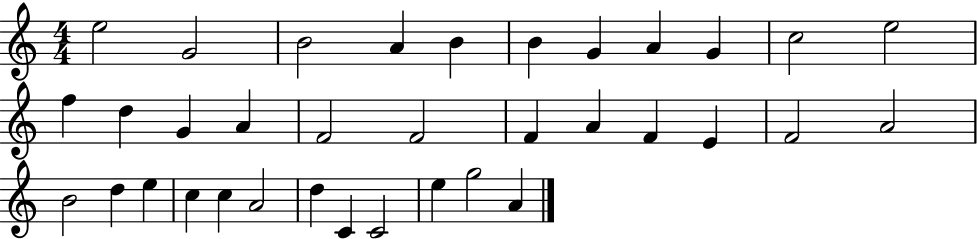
{
  \clef treble
  \numericTimeSignature
  \time 4/4
  \key c \major
  e''2 g'2 | b'2 a'4 b'4 | b'4 g'4 a'4 g'4 | c''2 e''2 | \break f''4 d''4 g'4 a'4 | f'2 f'2 | f'4 a'4 f'4 e'4 | f'2 a'2 | \break b'2 d''4 e''4 | c''4 c''4 a'2 | d''4 c'4 c'2 | e''4 g''2 a'4 | \break \bar "|."
}